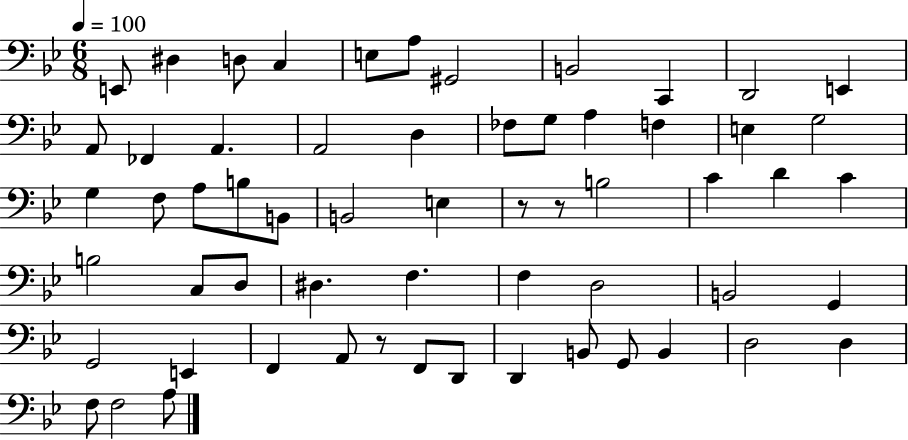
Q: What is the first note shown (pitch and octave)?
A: E2